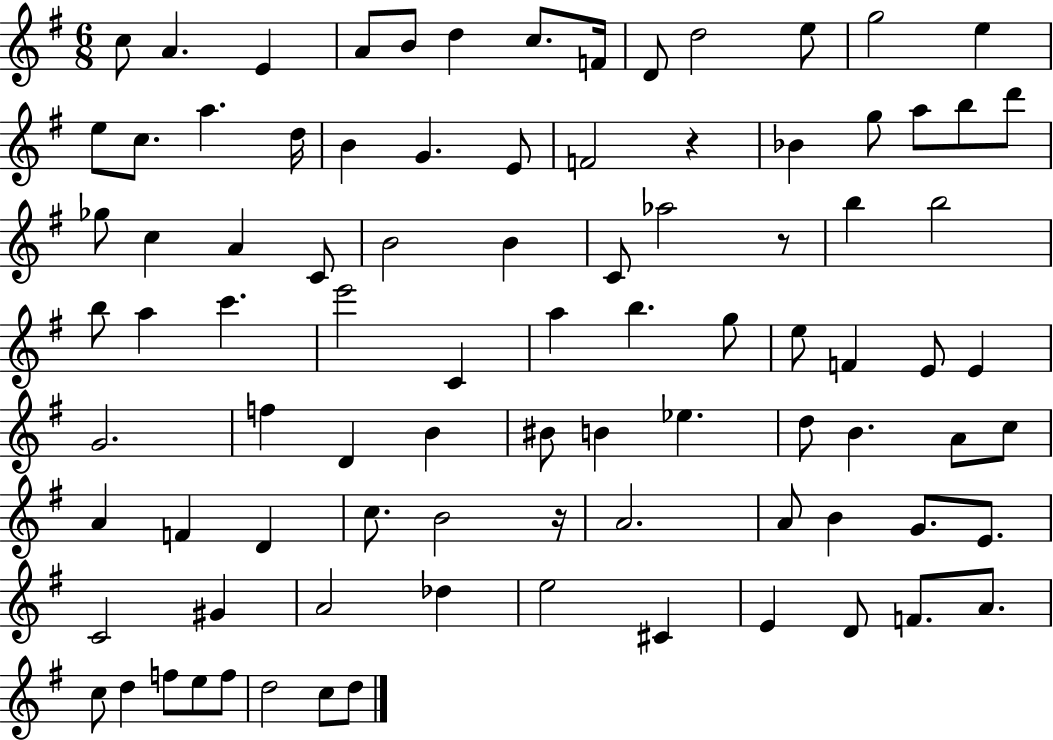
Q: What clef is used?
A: treble